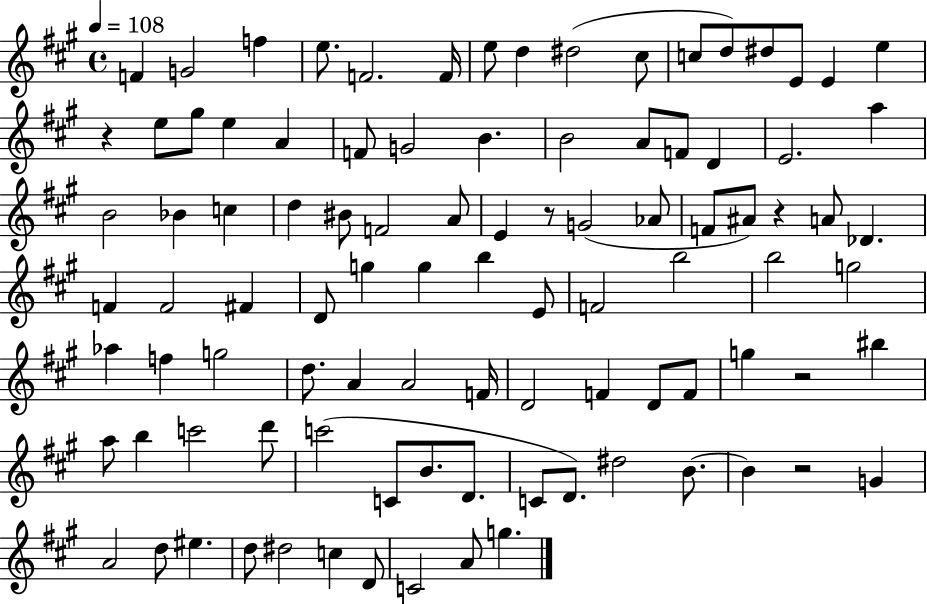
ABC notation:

X:1
T:
M:C
L:1/8
Q:1/4=108
K:A
=F2 =G4 =f2 | e3/2 =F6 =F/2 | e d2 (^d4 c | =c d) ^d E E2 e2 |
z2 e g e2 A2 | =F =G4 B3 | B4 A =F D2 | E6 a2 |
B4 _B2 =c2 | d2 ^B =F4 A | E2 z (=G4 _A | =F ^A) z2 =A _D3 |
=F2 =F4 ^F2 | D =g2 =g2 b2 E | =F4 b4 | b4 =g4 |
_a2 =f2 =g4 | d3/2 A2 A4 =F/2 | D4 =F2 D =F | =g2 z4 ^b2 |
a b2 =c'4 d' | (=c'4 =C B3/2 D3/2 | =C D3/2) ^d4 B3/2- | B2 z4 =G2 |
A4 d ^e3 | d ^d4 =c2 =D | =C4 A =g3 |]